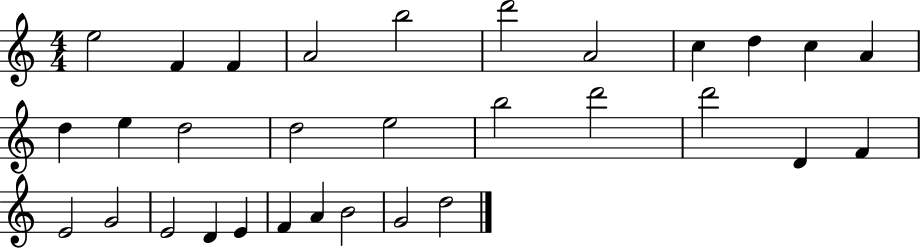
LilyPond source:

{
  \clef treble
  \numericTimeSignature
  \time 4/4
  \key c \major
  e''2 f'4 f'4 | a'2 b''2 | d'''2 a'2 | c''4 d''4 c''4 a'4 | \break d''4 e''4 d''2 | d''2 e''2 | b''2 d'''2 | d'''2 d'4 f'4 | \break e'2 g'2 | e'2 d'4 e'4 | f'4 a'4 b'2 | g'2 d''2 | \break \bar "|."
}